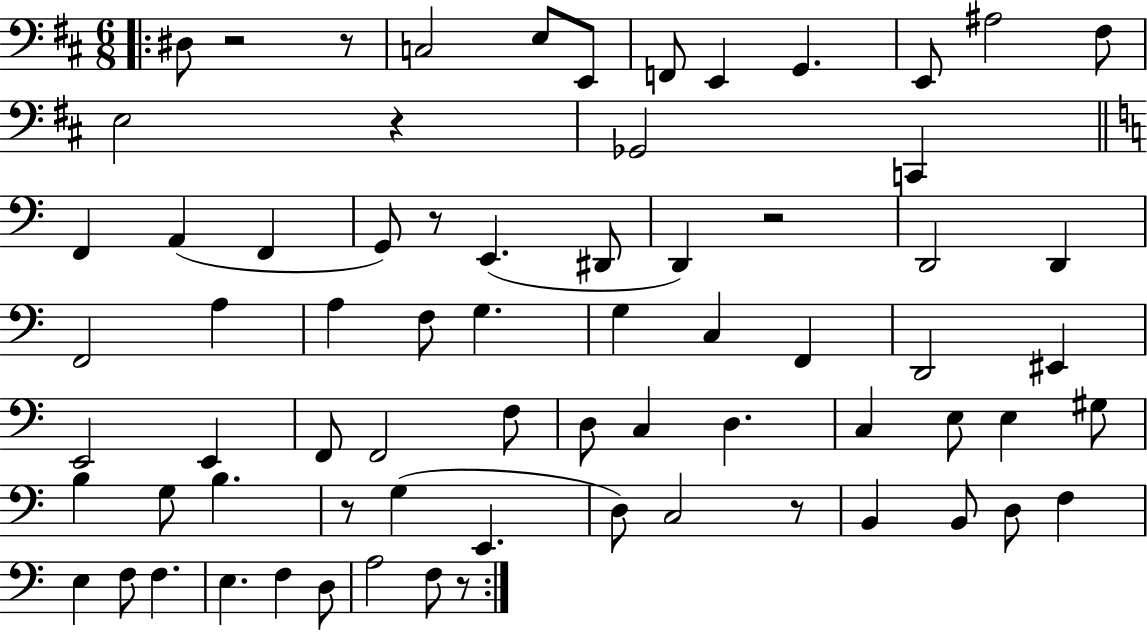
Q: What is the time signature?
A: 6/8